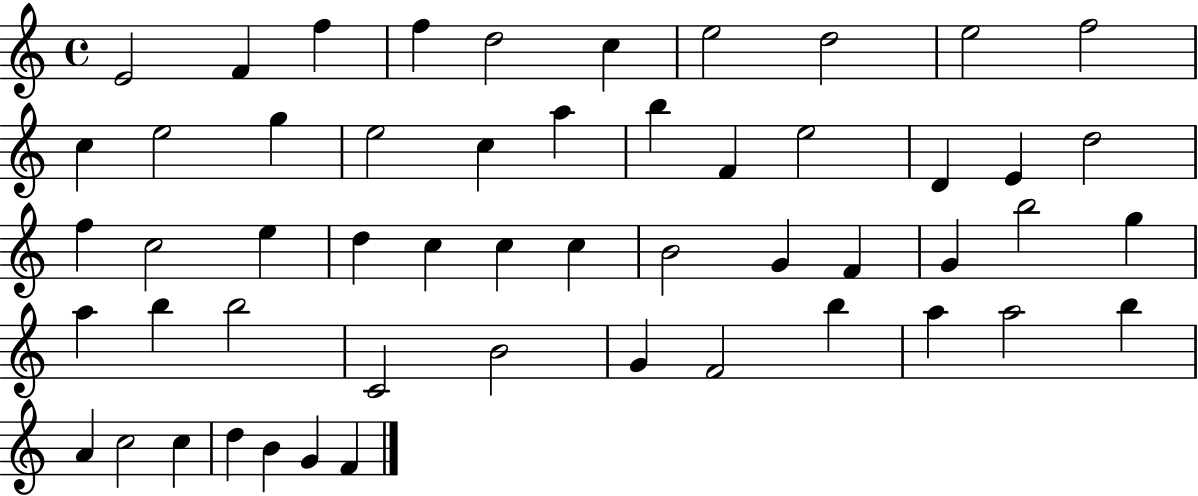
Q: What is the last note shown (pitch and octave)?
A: F4